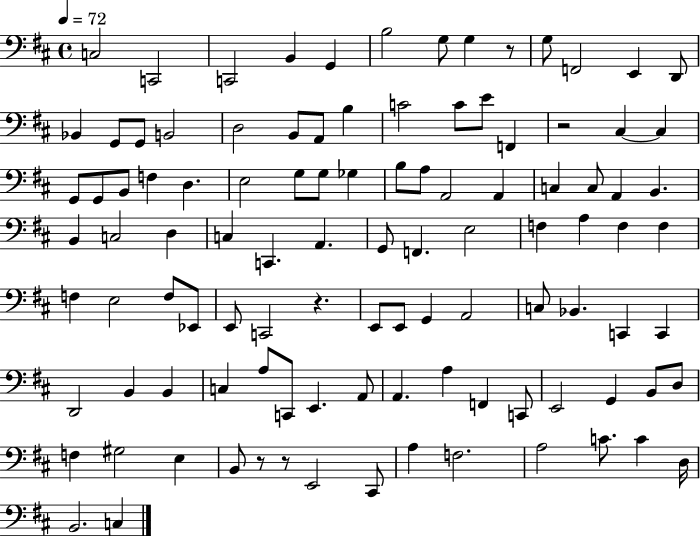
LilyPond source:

{
  \clef bass
  \time 4/4
  \defaultTimeSignature
  \key d \major
  \tempo 4 = 72
  c2 c,2 | c,2 b,4 g,4 | b2 g8 g4 r8 | g8 f,2 e,4 d,8 | \break bes,4 g,8 g,8 b,2 | d2 b,8 a,8 b4 | c'2 c'8 e'8 f,4 | r2 cis4~ cis4 | \break g,8 g,8 b,8 f4 d4. | e2 g8 g8 ges4 | b8 a8 a,2 a,4 | c4 c8 a,4 b,4. | \break b,4 c2 d4 | c4 c,4. a,4. | g,8 f,4. e2 | f4 a4 f4 f4 | \break f4 e2 f8 ees,8 | e,8 c,2 r4. | e,8 e,8 g,4 a,2 | c8 bes,4. c,4 c,4 | \break d,2 b,4 b,4 | c4 a8 c,8 e,4. a,8 | a,4. a4 f,4 c,8 | e,2 g,4 b,8 d8 | \break f4 gis2 e4 | b,8 r8 r8 e,2 cis,8 | a4 f2. | a2 c'8. c'4 d16 | \break b,2. c4 | \bar "|."
}